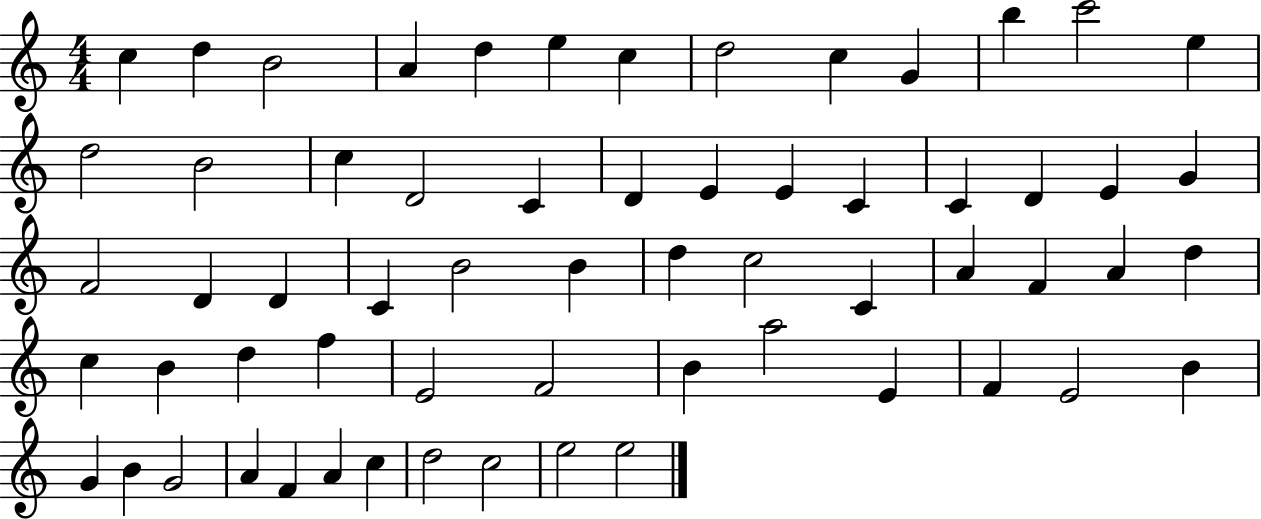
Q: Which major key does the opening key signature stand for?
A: C major